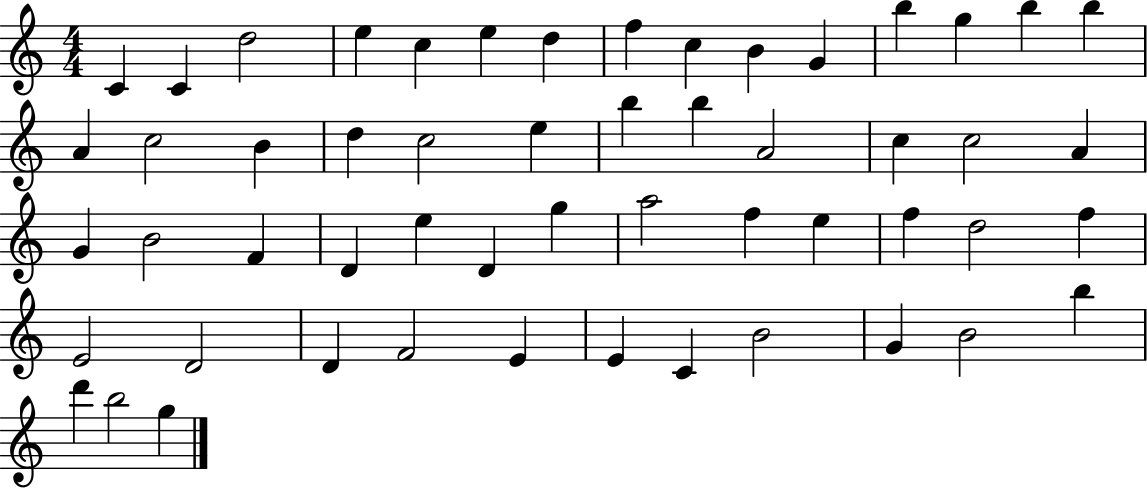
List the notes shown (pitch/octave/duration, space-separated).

C4/q C4/q D5/h E5/q C5/q E5/q D5/q F5/q C5/q B4/q G4/q B5/q G5/q B5/q B5/q A4/q C5/h B4/q D5/q C5/h E5/q B5/q B5/q A4/h C5/q C5/h A4/q G4/q B4/h F4/q D4/q E5/q D4/q G5/q A5/h F5/q E5/q F5/q D5/h F5/q E4/h D4/h D4/q F4/h E4/q E4/q C4/q B4/h G4/q B4/h B5/q D6/q B5/h G5/q